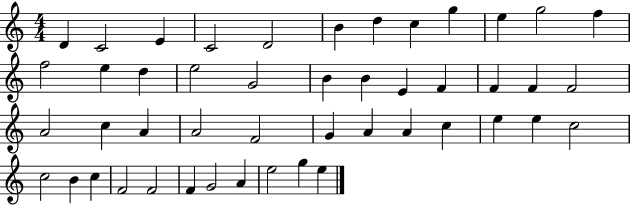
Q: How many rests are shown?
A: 0